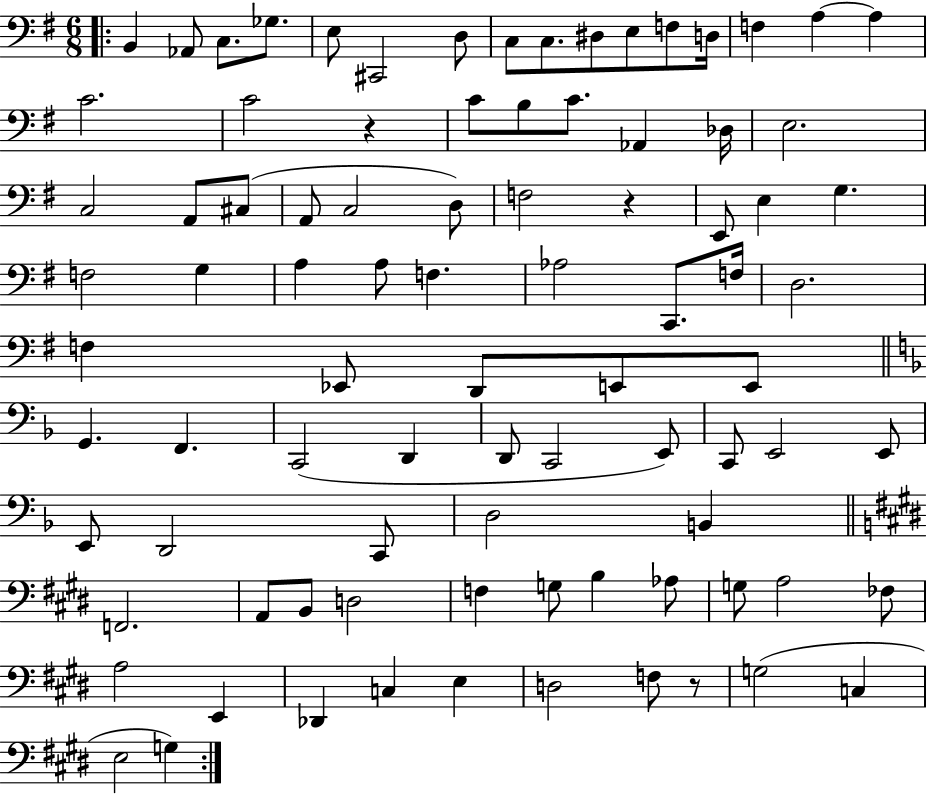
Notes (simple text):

B2/q Ab2/e C3/e. Gb3/e. E3/e C#2/h D3/e C3/e C3/e. D#3/e E3/e F3/e D3/s F3/q A3/q A3/q C4/h. C4/h R/q C4/e B3/e C4/e. Ab2/q Db3/s E3/h. C3/h A2/e C#3/e A2/e C3/h D3/e F3/h R/q E2/e E3/q G3/q. F3/h G3/q A3/q A3/e F3/q. Ab3/h C2/e. F3/s D3/h. F3/q Eb2/e D2/e E2/e E2/e G2/q. F2/q. C2/h D2/q D2/e C2/h E2/e C2/e E2/h E2/e E2/e D2/h C2/e D3/h B2/q F2/h. A2/e B2/e D3/h F3/q G3/e B3/q Ab3/e G3/e A3/h Fb3/e A3/h E2/q Db2/q C3/q E3/q D3/h F3/e R/e G3/h C3/q E3/h G3/q